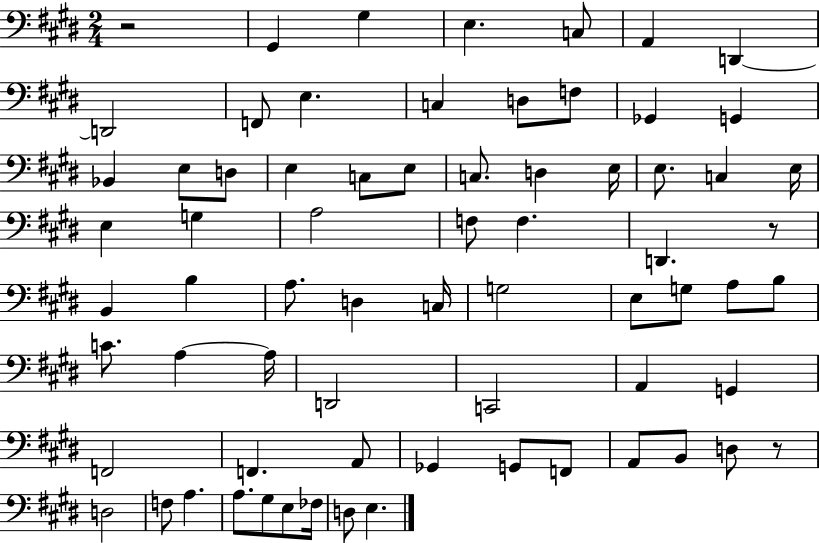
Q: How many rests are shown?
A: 3